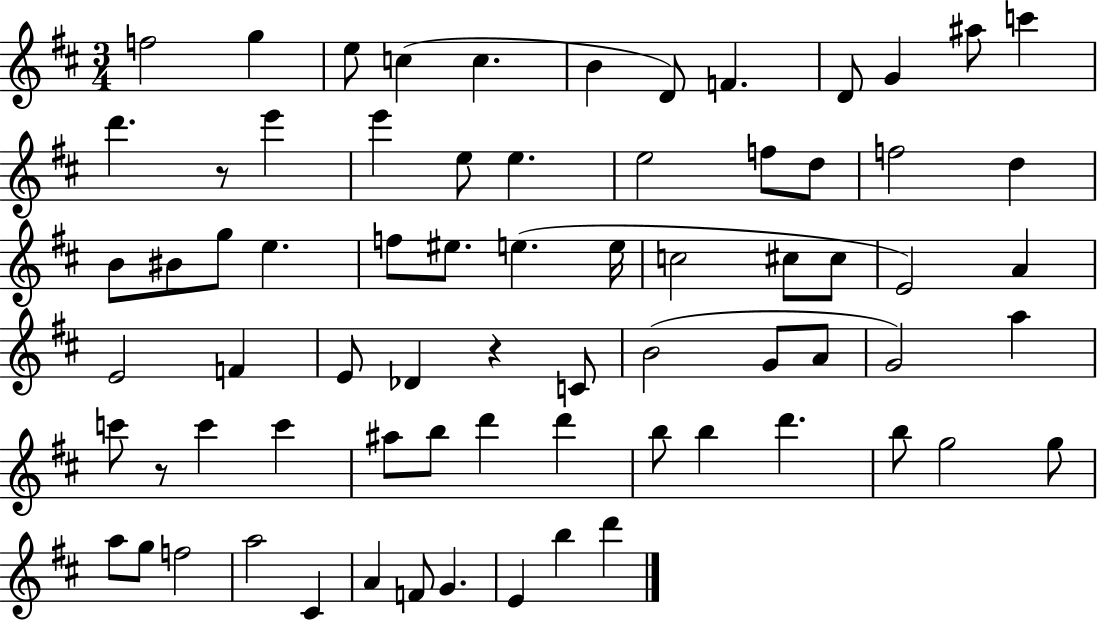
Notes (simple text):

F5/h G5/q E5/e C5/q C5/q. B4/q D4/e F4/q. D4/e G4/q A#5/e C6/q D6/q. R/e E6/q E6/q E5/e E5/q. E5/h F5/e D5/e F5/h D5/q B4/e B#4/e G5/e E5/q. F5/e E#5/e. E5/q. E5/s C5/h C#5/e C#5/e E4/h A4/q E4/h F4/q E4/e Db4/q R/q C4/e B4/h G4/e A4/e G4/h A5/q C6/e R/e C6/q C6/q A#5/e B5/e D6/q D6/q B5/e B5/q D6/q. B5/e G5/h G5/e A5/e G5/e F5/h A5/h C#4/q A4/q F4/e G4/q. E4/q B5/q D6/q